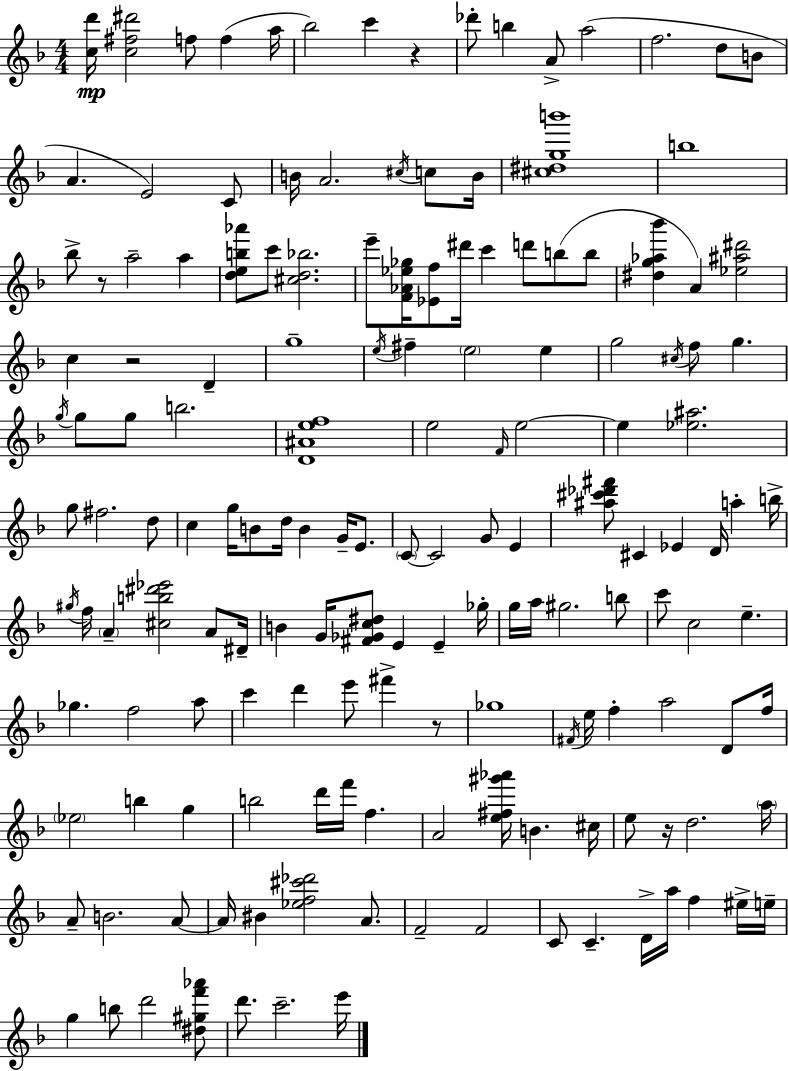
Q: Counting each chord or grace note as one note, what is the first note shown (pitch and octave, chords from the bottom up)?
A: [C5,D6]